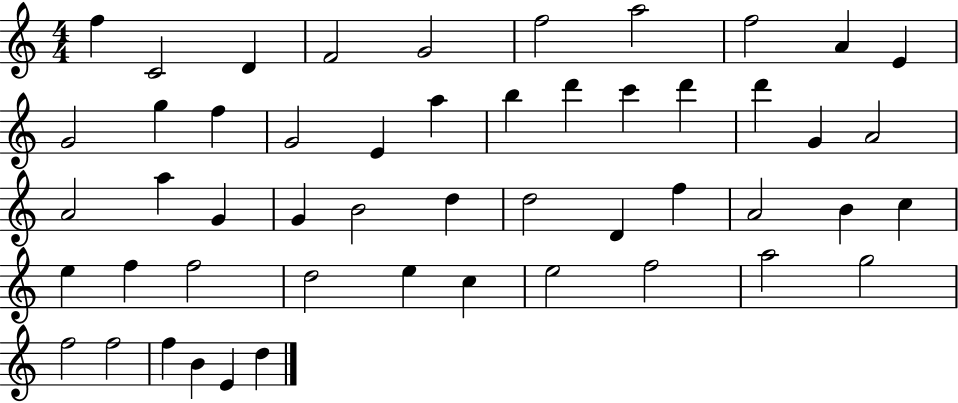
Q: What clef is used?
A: treble